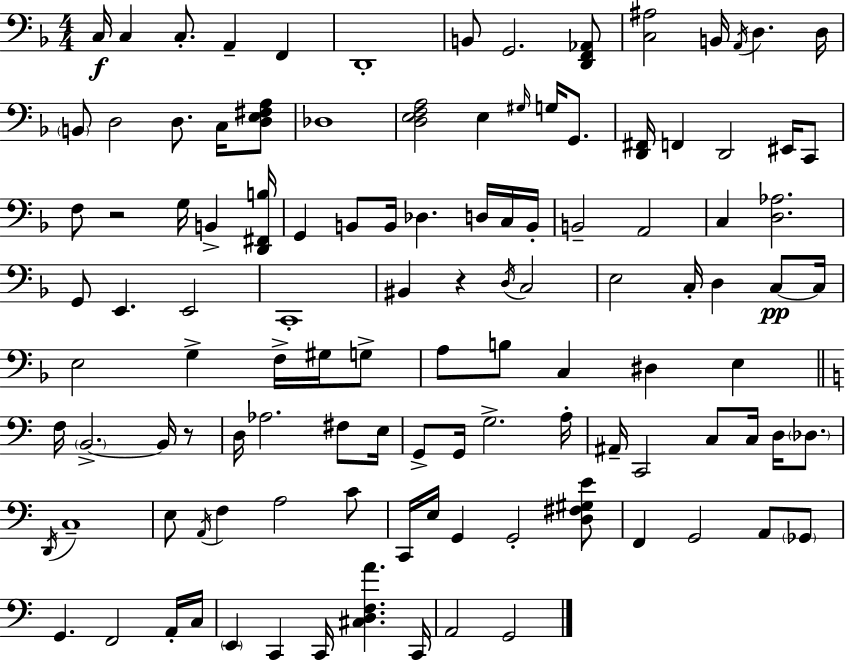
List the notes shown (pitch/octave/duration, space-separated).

C3/s C3/q C3/e. A2/q F2/q D2/w B2/e G2/h. [D2,F2,Ab2]/e [C3,A#3]/h B2/s {A2/s} D3/q. D3/s B2/e D3/h D3/e. C3/s [D3,E3,F#3,A3]/e Db3/w [D3,E3,F3,A3]/h E3/q {G#3/s} G3/s G2/e. [D2,F#2]/s F2/q D2/h E#2/s C2/e F3/e R/h G3/s B2/q [D2,F#2,B3]/s G2/q B2/e B2/s Db3/q. D3/s C3/s B2/s B2/h A2/h C3/q [D3,Ab3]/h. G2/e E2/q. E2/h C2/w B#2/q R/q {D3/s} C3/h E3/h C3/s D3/q C3/e C3/s E3/h G3/q F3/s G#3/s G3/e A3/e B3/e C3/q D#3/q E3/q F3/s B2/h. B2/s R/e D3/s Ab3/h. F#3/e E3/s G2/e G2/s G3/h. A3/s A#2/s C2/h C3/e C3/s D3/s Db3/e. {D2/s} C3/w E3/e {A2/s} F3/q A3/h C4/e C2/s E3/s G2/q G2/h [D3,F#3,G#3,E4]/e F2/q G2/h A2/e Gb2/e G2/q. F2/h A2/s C3/s E2/q C2/q C2/s [C#3,D3,F3,A4]/q. C2/s A2/h G2/h